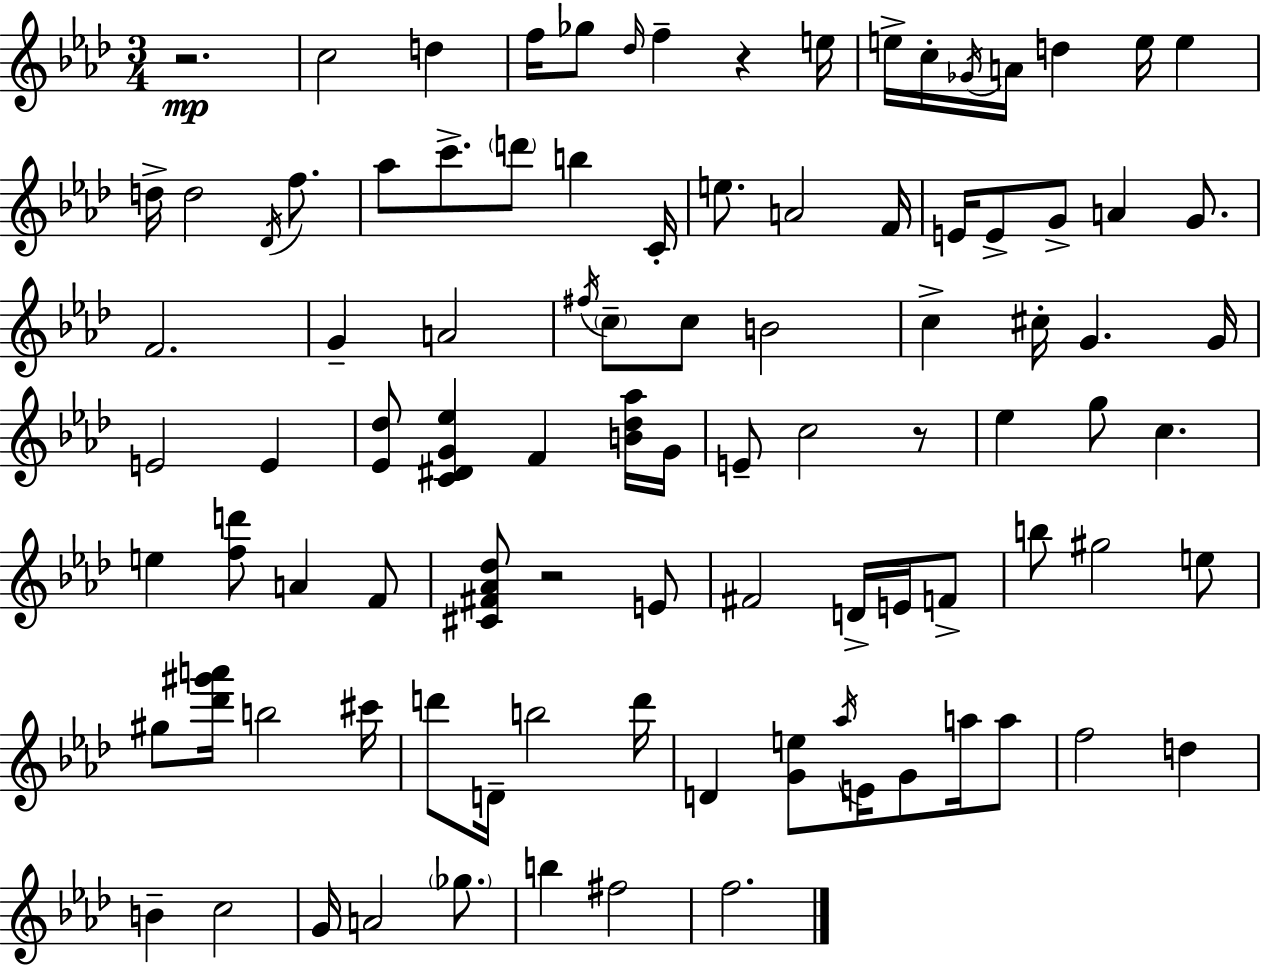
R/h. C5/h D5/q F5/s Gb5/e {Db5/s} F5/q R/q E5/s E5/s C5/s {Gb4/s} A4/s D5/q E5/s E5/q D5/s D5/h {Db4/s} F5/e. Ab5/e C6/e. D6/e B5/q C4/s E5/e. A4/h F4/s E4/s E4/e G4/e A4/q G4/e. F4/h. G4/q A4/h {F#5/s} C5/e C5/e B4/h C5/q C#5/s G4/q. G4/s E4/h E4/q [Eb4,Db5]/e [C4,D#4,G4,Eb5]/q F4/q [B4,Db5,Ab5]/s G4/s E4/e C5/h R/e Eb5/q G5/e C5/q. E5/q [F5,D6]/e A4/q F4/e [C#4,F#4,Ab4,Db5]/e R/h E4/e F#4/h D4/s E4/s F4/e B5/e G#5/h E5/e G#5/e [Db6,G#6,A6]/s B5/h C#6/s D6/e D4/s B5/h D6/s D4/q [G4,E5]/e {Ab5/s} E4/s G4/e A5/s A5/e F5/h D5/q B4/q C5/h G4/s A4/h Gb5/e. B5/q F#5/h F5/h.